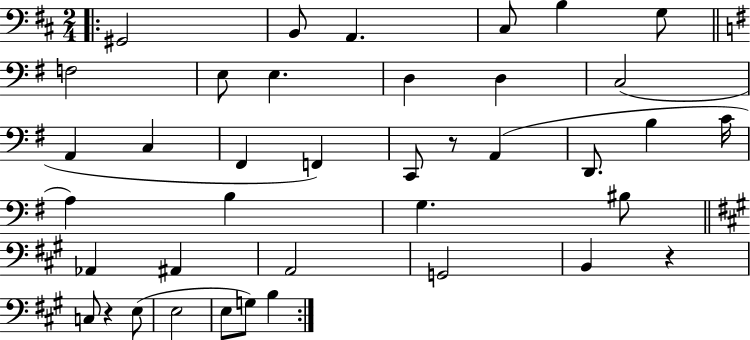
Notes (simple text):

G#2/h B2/e A2/q. C#3/e B3/q G3/e F3/h E3/e E3/q. D3/q D3/q C3/h A2/q C3/q F#2/q F2/q C2/e R/e A2/q D2/e. B3/q C4/s A3/q B3/q G3/q. B#3/e Ab2/q A#2/q A2/h G2/h B2/q R/q C3/e R/q E3/e E3/h E3/e G3/e B3/q